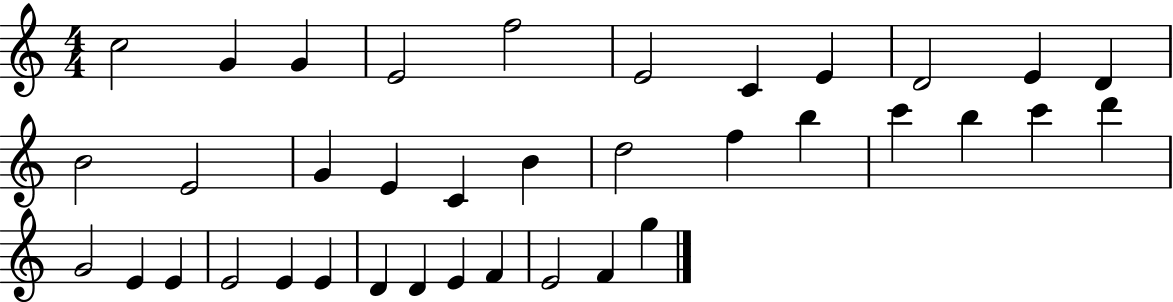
C5/h G4/q G4/q E4/h F5/h E4/h C4/q E4/q D4/h E4/q D4/q B4/h E4/h G4/q E4/q C4/q B4/q D5/h F5/q B5/q C6/q B5/q C6/q D6/q G4/h E4/q E4/q E4/h E4/q E4/q D4/q D4/q E4/q F4/q E4/h F4/q G5/q